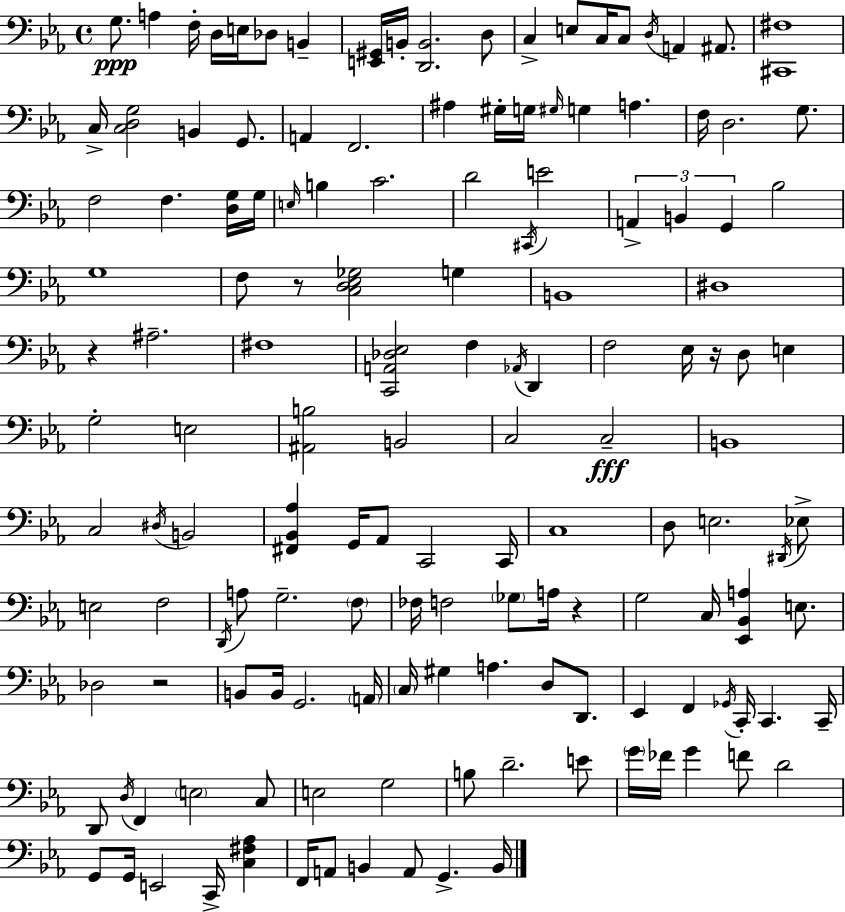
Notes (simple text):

G3/e. A3/q F3/s D3/s E3/s Db3/e B2/q [E2,G#2]/s B2/s [D2,B2]/h. D3/e C3/q E3/e C3/s C3/e {D3/s} A2/q A#2/e. [C#2,F#3]/w C3/s [C3,D3,G3]/h B2/q G2/e. A2/q F2/h. A#3/q G#3/s G3/s {G#3/s} G3/q A3/q. F3/s D3/h. G3/e. F3/h F3/q. [D3,G3]/s G3/s {E3/s} B3/q C4/h. D4/h {C#2/s} E4/h 3(A2/q B2/q G2/q) Bb3/h G3/w F3/e R/e [C3,D3,Eb3,Gb3]/h G3/q B2/w D#3/w R/q A#3/h. F#3/w [C2,A2,Db3,Eb3]/h F3/q {Ab2/s} D2/q F3/h Eb3/s R/s D3/e E3/q G3/h E3/h [A#2,B3]/h B2/h C3/h C3/h B2/w C3/h {D#3/s} B2/h [F#2,Bb2,Ab3]/q G2/s Ab2/e C2/h C2/s C3/w D3/e E3/h. {D#2/s} Eb3/e E3/h F3/h {D2/s} A3/e G3/h. F3/e Fb3/s F3/h Gb3/e A3/s R/q G3/h C3/s [Eb2,Bb2,A3]/q E3/e. Db3/h R/h B2/e B2/s G2/h. A2/s C3/s G#3/q A3/q. D3/e D2/e. Eb2/q F2/q {Gb2/s} C2/s C2/q. C2/s D2/e {D3/s} F2/q E3/h C3/e E3/h G3/h B3/e D4/h. E4/e G4/s Fb4/s G4/q F4/e D4/h G2/e G2/s E2/h C2/s [C3,F#3,Ab3]/q F2/s A2/e B2/q A2/e G2/q. B2/s